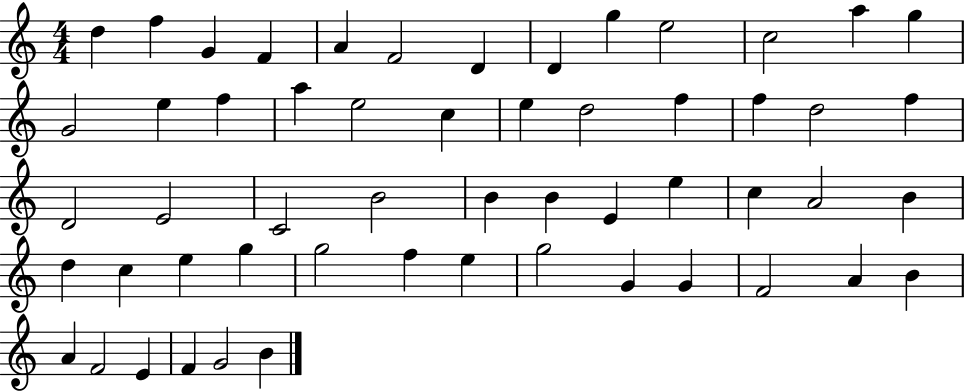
D5/q F5/q G4/q F4/q A4/q F4/h D4/q D4/q G5/q E5/h C5/h A5/q G5/q G4/h E5/q F5/q A5/q E5/h C5/q E5/q D5/h F5/q F5/q D5/h F5/q D4/h E4/h C4/h B4/h B4/q B4/q E4/q E5/q C5/q A4/h B4/q D5/q C5/q E5/q G5/q G5/h F5/q E5/q G5/h G4/q G4/q F4/h A4/q B4/q A4/q F4/h E4/q F4/q G4/h B4/q